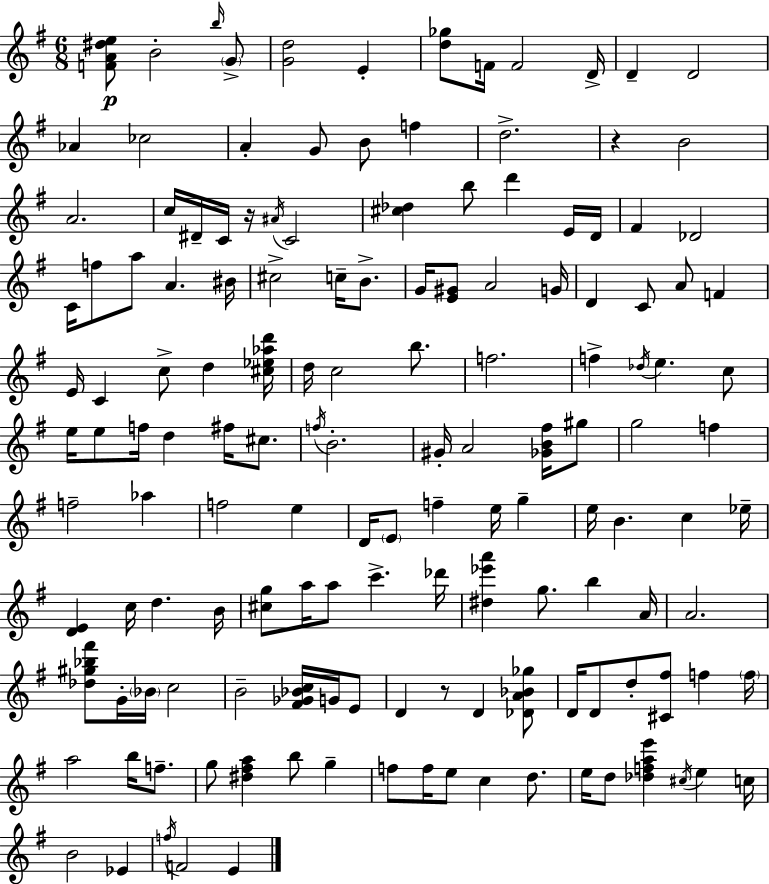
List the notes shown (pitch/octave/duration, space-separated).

[F4,A4,D#5,E5]/e B4/h {B5/s} G4/e [G4,D5]/h E4/q [D5,Gb5]/e F4/s F4/h D4/s D4/q D4/h Ab4/q Cb5/h A4/q G4/e B4/e F5/q D5/h. R/q B4/h A4/h. C5/s D#4/s C4/s R/s {A#4/s} C4/h [C#5,Db5]/q B5/e D6/q E4/s D4/s F#4/q Db4/h C4/s F5/e A5/e A4/q. B#4/s C#5/h C5/s B4/e. G4/s [E4,G#4]/e A4/h G4/s D4/q C4/e A4/e F4/q E4/s C4/q C5/e D5/q [C#5,Eb5,Ab5,D6]/s D5/s C5/h B5/e. F5/h. F5/q {Db5/s} E5/q. C5/e E5/s E5/e F5/s D5/q F#5/s C#5/e. {F5/s} B4/h. G#4/s A4/h [Gb4,B4,F#5]/s G#5/e G5/h F5/q F5/h Ab5/q F5/h E5/q D4/s E4/e F5/q E5/s G5/q E5/s B4/q. C5/q Eb5/s [D4,E4]/q C5/s D5/q. B4/s [C#5,G5]/e A5/s A5/e C6/q. Db6/s [D#5,Eb6,A6]/q G5/e. B5/q A4/s A4/h. [Db5,G#5,Bb5,F#6]/e G4/s Bb4/s C5/h B4/h [F#4,Gb4,Bb4,C5]/s G4/s E4/e D4/q R/e D4/q [Db4,A4,Bb4,Gb5]/e D4/s D4/e D5/e [C#4,F#5]/e F5/q F5/s A5/h B5/s F5/e. G5/e [D#5,F#5,A5]/q B5/e G5/q F5/e F5/s E5/e C5/q D5/e. E5/s D5/e [Db5,F5,A5,E6]/q {C#5/s} E5/q C5/s B4/h Eb4/q {F5/s} F4/h E4/q